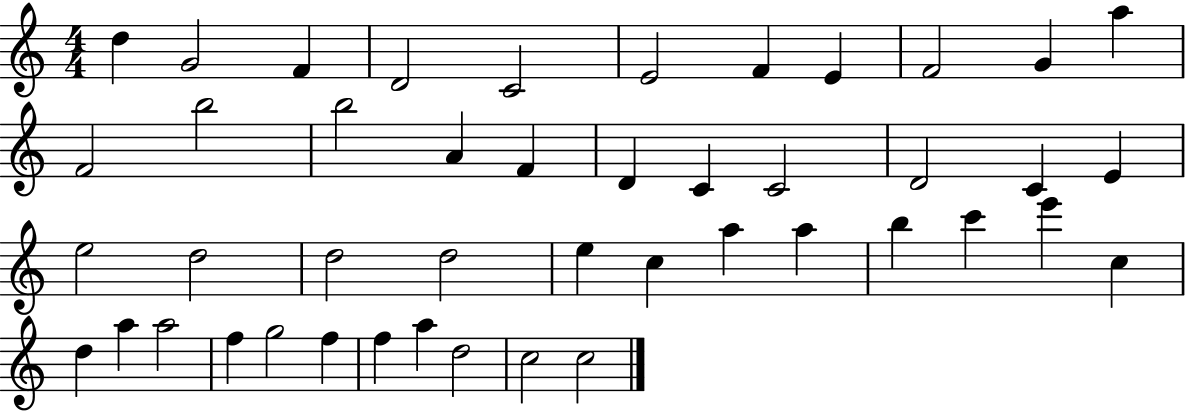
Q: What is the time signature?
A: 4/4